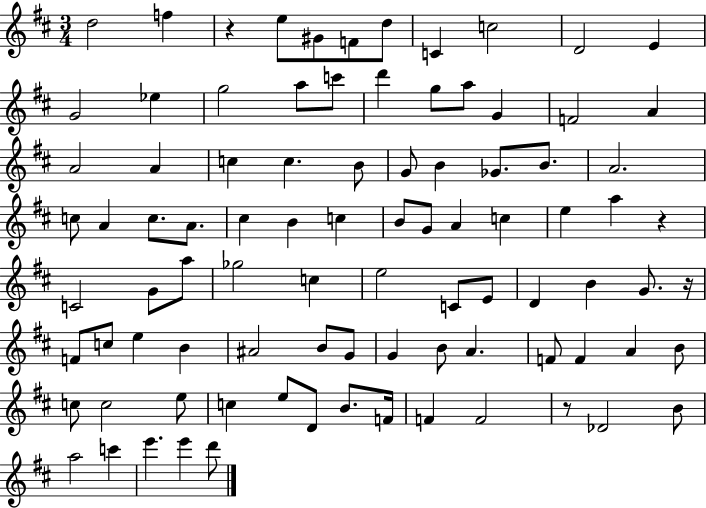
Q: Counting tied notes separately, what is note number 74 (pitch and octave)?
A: E5